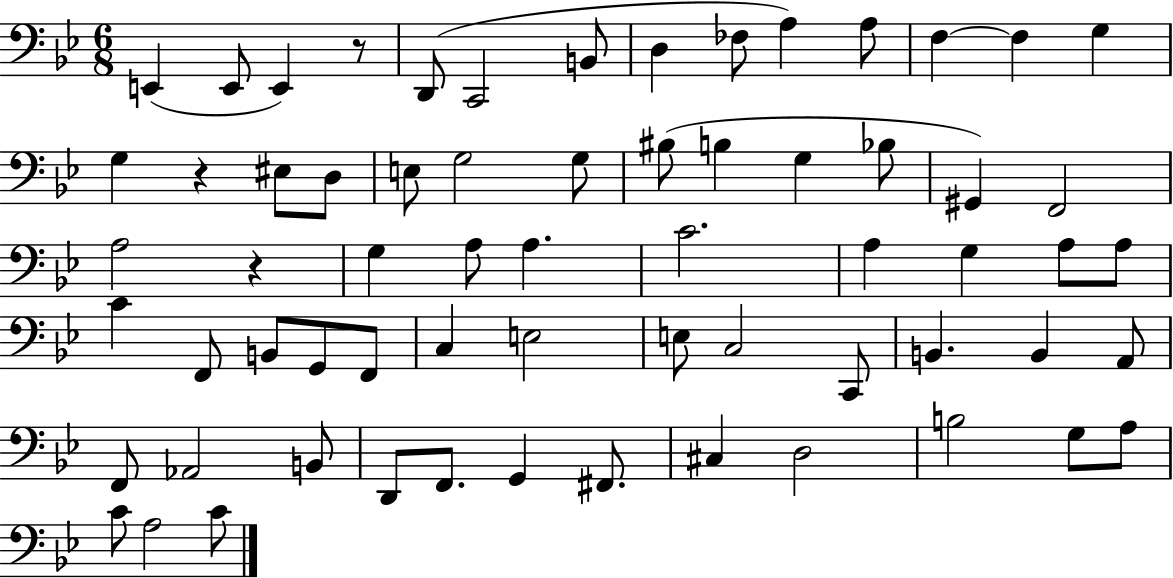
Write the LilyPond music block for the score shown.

{
  \clef bass
  \numericTimeSignature
  \time 6/8
  \key bes \major
  e,4( e,8 e,4) r8 | d,8( c,2 b,8 | d4 fes8 a4) a8 | f4~ f4 g4 | \break g4 r4 eis8 d8 | e8 g2 g8 | bis8( b4 g4 bes8 | gis,4) f,2 | \break a2 r4 | g4 a8 a4. | c'2. | a4 g4 a8 a8 | \break c'4 f,8 b,8 g,8 f,8 | c4 e2 | e8 c2 c,8 | b,4. b,4 a,8 | \break f,8 aes,2 b,8 | d,8 f,8. g,4 fis,8. | cis4 d2 | b2 g8 a8 | \break c'8 a2 c'8 | \bar "|."
}